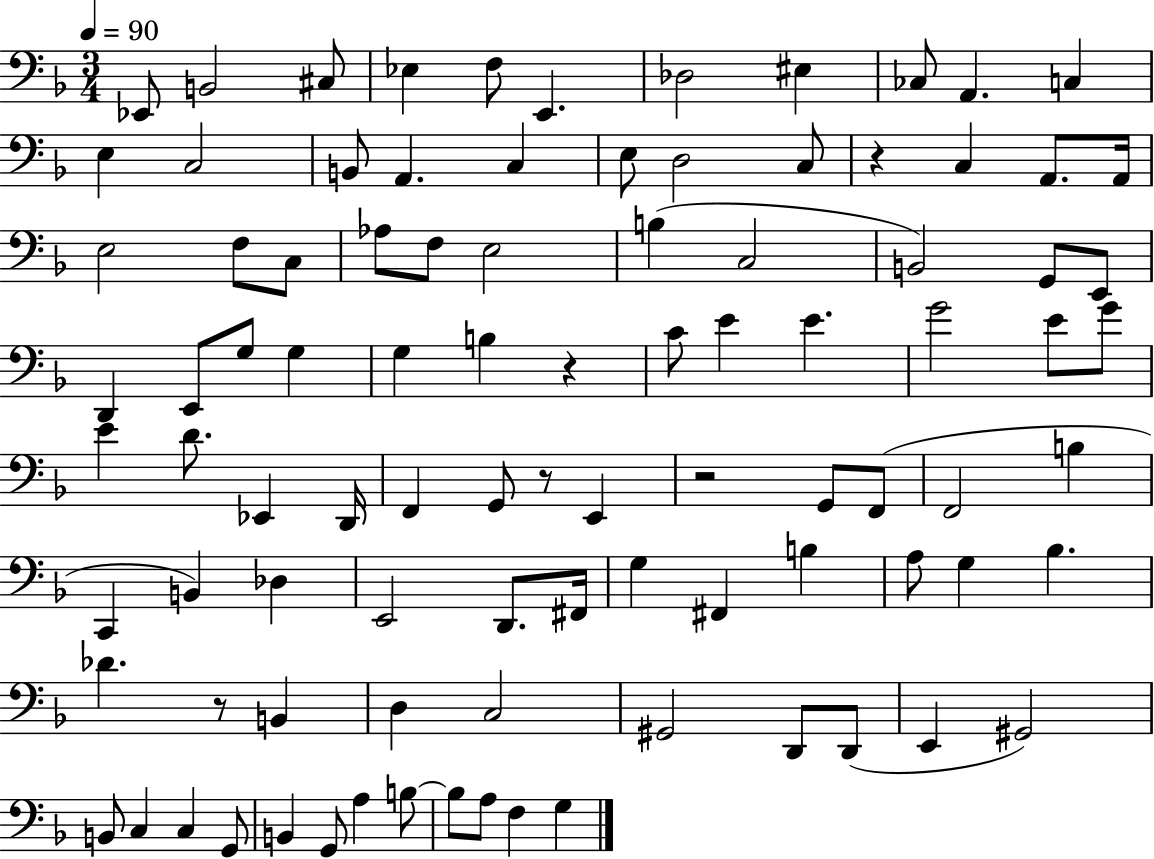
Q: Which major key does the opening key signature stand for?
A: F major